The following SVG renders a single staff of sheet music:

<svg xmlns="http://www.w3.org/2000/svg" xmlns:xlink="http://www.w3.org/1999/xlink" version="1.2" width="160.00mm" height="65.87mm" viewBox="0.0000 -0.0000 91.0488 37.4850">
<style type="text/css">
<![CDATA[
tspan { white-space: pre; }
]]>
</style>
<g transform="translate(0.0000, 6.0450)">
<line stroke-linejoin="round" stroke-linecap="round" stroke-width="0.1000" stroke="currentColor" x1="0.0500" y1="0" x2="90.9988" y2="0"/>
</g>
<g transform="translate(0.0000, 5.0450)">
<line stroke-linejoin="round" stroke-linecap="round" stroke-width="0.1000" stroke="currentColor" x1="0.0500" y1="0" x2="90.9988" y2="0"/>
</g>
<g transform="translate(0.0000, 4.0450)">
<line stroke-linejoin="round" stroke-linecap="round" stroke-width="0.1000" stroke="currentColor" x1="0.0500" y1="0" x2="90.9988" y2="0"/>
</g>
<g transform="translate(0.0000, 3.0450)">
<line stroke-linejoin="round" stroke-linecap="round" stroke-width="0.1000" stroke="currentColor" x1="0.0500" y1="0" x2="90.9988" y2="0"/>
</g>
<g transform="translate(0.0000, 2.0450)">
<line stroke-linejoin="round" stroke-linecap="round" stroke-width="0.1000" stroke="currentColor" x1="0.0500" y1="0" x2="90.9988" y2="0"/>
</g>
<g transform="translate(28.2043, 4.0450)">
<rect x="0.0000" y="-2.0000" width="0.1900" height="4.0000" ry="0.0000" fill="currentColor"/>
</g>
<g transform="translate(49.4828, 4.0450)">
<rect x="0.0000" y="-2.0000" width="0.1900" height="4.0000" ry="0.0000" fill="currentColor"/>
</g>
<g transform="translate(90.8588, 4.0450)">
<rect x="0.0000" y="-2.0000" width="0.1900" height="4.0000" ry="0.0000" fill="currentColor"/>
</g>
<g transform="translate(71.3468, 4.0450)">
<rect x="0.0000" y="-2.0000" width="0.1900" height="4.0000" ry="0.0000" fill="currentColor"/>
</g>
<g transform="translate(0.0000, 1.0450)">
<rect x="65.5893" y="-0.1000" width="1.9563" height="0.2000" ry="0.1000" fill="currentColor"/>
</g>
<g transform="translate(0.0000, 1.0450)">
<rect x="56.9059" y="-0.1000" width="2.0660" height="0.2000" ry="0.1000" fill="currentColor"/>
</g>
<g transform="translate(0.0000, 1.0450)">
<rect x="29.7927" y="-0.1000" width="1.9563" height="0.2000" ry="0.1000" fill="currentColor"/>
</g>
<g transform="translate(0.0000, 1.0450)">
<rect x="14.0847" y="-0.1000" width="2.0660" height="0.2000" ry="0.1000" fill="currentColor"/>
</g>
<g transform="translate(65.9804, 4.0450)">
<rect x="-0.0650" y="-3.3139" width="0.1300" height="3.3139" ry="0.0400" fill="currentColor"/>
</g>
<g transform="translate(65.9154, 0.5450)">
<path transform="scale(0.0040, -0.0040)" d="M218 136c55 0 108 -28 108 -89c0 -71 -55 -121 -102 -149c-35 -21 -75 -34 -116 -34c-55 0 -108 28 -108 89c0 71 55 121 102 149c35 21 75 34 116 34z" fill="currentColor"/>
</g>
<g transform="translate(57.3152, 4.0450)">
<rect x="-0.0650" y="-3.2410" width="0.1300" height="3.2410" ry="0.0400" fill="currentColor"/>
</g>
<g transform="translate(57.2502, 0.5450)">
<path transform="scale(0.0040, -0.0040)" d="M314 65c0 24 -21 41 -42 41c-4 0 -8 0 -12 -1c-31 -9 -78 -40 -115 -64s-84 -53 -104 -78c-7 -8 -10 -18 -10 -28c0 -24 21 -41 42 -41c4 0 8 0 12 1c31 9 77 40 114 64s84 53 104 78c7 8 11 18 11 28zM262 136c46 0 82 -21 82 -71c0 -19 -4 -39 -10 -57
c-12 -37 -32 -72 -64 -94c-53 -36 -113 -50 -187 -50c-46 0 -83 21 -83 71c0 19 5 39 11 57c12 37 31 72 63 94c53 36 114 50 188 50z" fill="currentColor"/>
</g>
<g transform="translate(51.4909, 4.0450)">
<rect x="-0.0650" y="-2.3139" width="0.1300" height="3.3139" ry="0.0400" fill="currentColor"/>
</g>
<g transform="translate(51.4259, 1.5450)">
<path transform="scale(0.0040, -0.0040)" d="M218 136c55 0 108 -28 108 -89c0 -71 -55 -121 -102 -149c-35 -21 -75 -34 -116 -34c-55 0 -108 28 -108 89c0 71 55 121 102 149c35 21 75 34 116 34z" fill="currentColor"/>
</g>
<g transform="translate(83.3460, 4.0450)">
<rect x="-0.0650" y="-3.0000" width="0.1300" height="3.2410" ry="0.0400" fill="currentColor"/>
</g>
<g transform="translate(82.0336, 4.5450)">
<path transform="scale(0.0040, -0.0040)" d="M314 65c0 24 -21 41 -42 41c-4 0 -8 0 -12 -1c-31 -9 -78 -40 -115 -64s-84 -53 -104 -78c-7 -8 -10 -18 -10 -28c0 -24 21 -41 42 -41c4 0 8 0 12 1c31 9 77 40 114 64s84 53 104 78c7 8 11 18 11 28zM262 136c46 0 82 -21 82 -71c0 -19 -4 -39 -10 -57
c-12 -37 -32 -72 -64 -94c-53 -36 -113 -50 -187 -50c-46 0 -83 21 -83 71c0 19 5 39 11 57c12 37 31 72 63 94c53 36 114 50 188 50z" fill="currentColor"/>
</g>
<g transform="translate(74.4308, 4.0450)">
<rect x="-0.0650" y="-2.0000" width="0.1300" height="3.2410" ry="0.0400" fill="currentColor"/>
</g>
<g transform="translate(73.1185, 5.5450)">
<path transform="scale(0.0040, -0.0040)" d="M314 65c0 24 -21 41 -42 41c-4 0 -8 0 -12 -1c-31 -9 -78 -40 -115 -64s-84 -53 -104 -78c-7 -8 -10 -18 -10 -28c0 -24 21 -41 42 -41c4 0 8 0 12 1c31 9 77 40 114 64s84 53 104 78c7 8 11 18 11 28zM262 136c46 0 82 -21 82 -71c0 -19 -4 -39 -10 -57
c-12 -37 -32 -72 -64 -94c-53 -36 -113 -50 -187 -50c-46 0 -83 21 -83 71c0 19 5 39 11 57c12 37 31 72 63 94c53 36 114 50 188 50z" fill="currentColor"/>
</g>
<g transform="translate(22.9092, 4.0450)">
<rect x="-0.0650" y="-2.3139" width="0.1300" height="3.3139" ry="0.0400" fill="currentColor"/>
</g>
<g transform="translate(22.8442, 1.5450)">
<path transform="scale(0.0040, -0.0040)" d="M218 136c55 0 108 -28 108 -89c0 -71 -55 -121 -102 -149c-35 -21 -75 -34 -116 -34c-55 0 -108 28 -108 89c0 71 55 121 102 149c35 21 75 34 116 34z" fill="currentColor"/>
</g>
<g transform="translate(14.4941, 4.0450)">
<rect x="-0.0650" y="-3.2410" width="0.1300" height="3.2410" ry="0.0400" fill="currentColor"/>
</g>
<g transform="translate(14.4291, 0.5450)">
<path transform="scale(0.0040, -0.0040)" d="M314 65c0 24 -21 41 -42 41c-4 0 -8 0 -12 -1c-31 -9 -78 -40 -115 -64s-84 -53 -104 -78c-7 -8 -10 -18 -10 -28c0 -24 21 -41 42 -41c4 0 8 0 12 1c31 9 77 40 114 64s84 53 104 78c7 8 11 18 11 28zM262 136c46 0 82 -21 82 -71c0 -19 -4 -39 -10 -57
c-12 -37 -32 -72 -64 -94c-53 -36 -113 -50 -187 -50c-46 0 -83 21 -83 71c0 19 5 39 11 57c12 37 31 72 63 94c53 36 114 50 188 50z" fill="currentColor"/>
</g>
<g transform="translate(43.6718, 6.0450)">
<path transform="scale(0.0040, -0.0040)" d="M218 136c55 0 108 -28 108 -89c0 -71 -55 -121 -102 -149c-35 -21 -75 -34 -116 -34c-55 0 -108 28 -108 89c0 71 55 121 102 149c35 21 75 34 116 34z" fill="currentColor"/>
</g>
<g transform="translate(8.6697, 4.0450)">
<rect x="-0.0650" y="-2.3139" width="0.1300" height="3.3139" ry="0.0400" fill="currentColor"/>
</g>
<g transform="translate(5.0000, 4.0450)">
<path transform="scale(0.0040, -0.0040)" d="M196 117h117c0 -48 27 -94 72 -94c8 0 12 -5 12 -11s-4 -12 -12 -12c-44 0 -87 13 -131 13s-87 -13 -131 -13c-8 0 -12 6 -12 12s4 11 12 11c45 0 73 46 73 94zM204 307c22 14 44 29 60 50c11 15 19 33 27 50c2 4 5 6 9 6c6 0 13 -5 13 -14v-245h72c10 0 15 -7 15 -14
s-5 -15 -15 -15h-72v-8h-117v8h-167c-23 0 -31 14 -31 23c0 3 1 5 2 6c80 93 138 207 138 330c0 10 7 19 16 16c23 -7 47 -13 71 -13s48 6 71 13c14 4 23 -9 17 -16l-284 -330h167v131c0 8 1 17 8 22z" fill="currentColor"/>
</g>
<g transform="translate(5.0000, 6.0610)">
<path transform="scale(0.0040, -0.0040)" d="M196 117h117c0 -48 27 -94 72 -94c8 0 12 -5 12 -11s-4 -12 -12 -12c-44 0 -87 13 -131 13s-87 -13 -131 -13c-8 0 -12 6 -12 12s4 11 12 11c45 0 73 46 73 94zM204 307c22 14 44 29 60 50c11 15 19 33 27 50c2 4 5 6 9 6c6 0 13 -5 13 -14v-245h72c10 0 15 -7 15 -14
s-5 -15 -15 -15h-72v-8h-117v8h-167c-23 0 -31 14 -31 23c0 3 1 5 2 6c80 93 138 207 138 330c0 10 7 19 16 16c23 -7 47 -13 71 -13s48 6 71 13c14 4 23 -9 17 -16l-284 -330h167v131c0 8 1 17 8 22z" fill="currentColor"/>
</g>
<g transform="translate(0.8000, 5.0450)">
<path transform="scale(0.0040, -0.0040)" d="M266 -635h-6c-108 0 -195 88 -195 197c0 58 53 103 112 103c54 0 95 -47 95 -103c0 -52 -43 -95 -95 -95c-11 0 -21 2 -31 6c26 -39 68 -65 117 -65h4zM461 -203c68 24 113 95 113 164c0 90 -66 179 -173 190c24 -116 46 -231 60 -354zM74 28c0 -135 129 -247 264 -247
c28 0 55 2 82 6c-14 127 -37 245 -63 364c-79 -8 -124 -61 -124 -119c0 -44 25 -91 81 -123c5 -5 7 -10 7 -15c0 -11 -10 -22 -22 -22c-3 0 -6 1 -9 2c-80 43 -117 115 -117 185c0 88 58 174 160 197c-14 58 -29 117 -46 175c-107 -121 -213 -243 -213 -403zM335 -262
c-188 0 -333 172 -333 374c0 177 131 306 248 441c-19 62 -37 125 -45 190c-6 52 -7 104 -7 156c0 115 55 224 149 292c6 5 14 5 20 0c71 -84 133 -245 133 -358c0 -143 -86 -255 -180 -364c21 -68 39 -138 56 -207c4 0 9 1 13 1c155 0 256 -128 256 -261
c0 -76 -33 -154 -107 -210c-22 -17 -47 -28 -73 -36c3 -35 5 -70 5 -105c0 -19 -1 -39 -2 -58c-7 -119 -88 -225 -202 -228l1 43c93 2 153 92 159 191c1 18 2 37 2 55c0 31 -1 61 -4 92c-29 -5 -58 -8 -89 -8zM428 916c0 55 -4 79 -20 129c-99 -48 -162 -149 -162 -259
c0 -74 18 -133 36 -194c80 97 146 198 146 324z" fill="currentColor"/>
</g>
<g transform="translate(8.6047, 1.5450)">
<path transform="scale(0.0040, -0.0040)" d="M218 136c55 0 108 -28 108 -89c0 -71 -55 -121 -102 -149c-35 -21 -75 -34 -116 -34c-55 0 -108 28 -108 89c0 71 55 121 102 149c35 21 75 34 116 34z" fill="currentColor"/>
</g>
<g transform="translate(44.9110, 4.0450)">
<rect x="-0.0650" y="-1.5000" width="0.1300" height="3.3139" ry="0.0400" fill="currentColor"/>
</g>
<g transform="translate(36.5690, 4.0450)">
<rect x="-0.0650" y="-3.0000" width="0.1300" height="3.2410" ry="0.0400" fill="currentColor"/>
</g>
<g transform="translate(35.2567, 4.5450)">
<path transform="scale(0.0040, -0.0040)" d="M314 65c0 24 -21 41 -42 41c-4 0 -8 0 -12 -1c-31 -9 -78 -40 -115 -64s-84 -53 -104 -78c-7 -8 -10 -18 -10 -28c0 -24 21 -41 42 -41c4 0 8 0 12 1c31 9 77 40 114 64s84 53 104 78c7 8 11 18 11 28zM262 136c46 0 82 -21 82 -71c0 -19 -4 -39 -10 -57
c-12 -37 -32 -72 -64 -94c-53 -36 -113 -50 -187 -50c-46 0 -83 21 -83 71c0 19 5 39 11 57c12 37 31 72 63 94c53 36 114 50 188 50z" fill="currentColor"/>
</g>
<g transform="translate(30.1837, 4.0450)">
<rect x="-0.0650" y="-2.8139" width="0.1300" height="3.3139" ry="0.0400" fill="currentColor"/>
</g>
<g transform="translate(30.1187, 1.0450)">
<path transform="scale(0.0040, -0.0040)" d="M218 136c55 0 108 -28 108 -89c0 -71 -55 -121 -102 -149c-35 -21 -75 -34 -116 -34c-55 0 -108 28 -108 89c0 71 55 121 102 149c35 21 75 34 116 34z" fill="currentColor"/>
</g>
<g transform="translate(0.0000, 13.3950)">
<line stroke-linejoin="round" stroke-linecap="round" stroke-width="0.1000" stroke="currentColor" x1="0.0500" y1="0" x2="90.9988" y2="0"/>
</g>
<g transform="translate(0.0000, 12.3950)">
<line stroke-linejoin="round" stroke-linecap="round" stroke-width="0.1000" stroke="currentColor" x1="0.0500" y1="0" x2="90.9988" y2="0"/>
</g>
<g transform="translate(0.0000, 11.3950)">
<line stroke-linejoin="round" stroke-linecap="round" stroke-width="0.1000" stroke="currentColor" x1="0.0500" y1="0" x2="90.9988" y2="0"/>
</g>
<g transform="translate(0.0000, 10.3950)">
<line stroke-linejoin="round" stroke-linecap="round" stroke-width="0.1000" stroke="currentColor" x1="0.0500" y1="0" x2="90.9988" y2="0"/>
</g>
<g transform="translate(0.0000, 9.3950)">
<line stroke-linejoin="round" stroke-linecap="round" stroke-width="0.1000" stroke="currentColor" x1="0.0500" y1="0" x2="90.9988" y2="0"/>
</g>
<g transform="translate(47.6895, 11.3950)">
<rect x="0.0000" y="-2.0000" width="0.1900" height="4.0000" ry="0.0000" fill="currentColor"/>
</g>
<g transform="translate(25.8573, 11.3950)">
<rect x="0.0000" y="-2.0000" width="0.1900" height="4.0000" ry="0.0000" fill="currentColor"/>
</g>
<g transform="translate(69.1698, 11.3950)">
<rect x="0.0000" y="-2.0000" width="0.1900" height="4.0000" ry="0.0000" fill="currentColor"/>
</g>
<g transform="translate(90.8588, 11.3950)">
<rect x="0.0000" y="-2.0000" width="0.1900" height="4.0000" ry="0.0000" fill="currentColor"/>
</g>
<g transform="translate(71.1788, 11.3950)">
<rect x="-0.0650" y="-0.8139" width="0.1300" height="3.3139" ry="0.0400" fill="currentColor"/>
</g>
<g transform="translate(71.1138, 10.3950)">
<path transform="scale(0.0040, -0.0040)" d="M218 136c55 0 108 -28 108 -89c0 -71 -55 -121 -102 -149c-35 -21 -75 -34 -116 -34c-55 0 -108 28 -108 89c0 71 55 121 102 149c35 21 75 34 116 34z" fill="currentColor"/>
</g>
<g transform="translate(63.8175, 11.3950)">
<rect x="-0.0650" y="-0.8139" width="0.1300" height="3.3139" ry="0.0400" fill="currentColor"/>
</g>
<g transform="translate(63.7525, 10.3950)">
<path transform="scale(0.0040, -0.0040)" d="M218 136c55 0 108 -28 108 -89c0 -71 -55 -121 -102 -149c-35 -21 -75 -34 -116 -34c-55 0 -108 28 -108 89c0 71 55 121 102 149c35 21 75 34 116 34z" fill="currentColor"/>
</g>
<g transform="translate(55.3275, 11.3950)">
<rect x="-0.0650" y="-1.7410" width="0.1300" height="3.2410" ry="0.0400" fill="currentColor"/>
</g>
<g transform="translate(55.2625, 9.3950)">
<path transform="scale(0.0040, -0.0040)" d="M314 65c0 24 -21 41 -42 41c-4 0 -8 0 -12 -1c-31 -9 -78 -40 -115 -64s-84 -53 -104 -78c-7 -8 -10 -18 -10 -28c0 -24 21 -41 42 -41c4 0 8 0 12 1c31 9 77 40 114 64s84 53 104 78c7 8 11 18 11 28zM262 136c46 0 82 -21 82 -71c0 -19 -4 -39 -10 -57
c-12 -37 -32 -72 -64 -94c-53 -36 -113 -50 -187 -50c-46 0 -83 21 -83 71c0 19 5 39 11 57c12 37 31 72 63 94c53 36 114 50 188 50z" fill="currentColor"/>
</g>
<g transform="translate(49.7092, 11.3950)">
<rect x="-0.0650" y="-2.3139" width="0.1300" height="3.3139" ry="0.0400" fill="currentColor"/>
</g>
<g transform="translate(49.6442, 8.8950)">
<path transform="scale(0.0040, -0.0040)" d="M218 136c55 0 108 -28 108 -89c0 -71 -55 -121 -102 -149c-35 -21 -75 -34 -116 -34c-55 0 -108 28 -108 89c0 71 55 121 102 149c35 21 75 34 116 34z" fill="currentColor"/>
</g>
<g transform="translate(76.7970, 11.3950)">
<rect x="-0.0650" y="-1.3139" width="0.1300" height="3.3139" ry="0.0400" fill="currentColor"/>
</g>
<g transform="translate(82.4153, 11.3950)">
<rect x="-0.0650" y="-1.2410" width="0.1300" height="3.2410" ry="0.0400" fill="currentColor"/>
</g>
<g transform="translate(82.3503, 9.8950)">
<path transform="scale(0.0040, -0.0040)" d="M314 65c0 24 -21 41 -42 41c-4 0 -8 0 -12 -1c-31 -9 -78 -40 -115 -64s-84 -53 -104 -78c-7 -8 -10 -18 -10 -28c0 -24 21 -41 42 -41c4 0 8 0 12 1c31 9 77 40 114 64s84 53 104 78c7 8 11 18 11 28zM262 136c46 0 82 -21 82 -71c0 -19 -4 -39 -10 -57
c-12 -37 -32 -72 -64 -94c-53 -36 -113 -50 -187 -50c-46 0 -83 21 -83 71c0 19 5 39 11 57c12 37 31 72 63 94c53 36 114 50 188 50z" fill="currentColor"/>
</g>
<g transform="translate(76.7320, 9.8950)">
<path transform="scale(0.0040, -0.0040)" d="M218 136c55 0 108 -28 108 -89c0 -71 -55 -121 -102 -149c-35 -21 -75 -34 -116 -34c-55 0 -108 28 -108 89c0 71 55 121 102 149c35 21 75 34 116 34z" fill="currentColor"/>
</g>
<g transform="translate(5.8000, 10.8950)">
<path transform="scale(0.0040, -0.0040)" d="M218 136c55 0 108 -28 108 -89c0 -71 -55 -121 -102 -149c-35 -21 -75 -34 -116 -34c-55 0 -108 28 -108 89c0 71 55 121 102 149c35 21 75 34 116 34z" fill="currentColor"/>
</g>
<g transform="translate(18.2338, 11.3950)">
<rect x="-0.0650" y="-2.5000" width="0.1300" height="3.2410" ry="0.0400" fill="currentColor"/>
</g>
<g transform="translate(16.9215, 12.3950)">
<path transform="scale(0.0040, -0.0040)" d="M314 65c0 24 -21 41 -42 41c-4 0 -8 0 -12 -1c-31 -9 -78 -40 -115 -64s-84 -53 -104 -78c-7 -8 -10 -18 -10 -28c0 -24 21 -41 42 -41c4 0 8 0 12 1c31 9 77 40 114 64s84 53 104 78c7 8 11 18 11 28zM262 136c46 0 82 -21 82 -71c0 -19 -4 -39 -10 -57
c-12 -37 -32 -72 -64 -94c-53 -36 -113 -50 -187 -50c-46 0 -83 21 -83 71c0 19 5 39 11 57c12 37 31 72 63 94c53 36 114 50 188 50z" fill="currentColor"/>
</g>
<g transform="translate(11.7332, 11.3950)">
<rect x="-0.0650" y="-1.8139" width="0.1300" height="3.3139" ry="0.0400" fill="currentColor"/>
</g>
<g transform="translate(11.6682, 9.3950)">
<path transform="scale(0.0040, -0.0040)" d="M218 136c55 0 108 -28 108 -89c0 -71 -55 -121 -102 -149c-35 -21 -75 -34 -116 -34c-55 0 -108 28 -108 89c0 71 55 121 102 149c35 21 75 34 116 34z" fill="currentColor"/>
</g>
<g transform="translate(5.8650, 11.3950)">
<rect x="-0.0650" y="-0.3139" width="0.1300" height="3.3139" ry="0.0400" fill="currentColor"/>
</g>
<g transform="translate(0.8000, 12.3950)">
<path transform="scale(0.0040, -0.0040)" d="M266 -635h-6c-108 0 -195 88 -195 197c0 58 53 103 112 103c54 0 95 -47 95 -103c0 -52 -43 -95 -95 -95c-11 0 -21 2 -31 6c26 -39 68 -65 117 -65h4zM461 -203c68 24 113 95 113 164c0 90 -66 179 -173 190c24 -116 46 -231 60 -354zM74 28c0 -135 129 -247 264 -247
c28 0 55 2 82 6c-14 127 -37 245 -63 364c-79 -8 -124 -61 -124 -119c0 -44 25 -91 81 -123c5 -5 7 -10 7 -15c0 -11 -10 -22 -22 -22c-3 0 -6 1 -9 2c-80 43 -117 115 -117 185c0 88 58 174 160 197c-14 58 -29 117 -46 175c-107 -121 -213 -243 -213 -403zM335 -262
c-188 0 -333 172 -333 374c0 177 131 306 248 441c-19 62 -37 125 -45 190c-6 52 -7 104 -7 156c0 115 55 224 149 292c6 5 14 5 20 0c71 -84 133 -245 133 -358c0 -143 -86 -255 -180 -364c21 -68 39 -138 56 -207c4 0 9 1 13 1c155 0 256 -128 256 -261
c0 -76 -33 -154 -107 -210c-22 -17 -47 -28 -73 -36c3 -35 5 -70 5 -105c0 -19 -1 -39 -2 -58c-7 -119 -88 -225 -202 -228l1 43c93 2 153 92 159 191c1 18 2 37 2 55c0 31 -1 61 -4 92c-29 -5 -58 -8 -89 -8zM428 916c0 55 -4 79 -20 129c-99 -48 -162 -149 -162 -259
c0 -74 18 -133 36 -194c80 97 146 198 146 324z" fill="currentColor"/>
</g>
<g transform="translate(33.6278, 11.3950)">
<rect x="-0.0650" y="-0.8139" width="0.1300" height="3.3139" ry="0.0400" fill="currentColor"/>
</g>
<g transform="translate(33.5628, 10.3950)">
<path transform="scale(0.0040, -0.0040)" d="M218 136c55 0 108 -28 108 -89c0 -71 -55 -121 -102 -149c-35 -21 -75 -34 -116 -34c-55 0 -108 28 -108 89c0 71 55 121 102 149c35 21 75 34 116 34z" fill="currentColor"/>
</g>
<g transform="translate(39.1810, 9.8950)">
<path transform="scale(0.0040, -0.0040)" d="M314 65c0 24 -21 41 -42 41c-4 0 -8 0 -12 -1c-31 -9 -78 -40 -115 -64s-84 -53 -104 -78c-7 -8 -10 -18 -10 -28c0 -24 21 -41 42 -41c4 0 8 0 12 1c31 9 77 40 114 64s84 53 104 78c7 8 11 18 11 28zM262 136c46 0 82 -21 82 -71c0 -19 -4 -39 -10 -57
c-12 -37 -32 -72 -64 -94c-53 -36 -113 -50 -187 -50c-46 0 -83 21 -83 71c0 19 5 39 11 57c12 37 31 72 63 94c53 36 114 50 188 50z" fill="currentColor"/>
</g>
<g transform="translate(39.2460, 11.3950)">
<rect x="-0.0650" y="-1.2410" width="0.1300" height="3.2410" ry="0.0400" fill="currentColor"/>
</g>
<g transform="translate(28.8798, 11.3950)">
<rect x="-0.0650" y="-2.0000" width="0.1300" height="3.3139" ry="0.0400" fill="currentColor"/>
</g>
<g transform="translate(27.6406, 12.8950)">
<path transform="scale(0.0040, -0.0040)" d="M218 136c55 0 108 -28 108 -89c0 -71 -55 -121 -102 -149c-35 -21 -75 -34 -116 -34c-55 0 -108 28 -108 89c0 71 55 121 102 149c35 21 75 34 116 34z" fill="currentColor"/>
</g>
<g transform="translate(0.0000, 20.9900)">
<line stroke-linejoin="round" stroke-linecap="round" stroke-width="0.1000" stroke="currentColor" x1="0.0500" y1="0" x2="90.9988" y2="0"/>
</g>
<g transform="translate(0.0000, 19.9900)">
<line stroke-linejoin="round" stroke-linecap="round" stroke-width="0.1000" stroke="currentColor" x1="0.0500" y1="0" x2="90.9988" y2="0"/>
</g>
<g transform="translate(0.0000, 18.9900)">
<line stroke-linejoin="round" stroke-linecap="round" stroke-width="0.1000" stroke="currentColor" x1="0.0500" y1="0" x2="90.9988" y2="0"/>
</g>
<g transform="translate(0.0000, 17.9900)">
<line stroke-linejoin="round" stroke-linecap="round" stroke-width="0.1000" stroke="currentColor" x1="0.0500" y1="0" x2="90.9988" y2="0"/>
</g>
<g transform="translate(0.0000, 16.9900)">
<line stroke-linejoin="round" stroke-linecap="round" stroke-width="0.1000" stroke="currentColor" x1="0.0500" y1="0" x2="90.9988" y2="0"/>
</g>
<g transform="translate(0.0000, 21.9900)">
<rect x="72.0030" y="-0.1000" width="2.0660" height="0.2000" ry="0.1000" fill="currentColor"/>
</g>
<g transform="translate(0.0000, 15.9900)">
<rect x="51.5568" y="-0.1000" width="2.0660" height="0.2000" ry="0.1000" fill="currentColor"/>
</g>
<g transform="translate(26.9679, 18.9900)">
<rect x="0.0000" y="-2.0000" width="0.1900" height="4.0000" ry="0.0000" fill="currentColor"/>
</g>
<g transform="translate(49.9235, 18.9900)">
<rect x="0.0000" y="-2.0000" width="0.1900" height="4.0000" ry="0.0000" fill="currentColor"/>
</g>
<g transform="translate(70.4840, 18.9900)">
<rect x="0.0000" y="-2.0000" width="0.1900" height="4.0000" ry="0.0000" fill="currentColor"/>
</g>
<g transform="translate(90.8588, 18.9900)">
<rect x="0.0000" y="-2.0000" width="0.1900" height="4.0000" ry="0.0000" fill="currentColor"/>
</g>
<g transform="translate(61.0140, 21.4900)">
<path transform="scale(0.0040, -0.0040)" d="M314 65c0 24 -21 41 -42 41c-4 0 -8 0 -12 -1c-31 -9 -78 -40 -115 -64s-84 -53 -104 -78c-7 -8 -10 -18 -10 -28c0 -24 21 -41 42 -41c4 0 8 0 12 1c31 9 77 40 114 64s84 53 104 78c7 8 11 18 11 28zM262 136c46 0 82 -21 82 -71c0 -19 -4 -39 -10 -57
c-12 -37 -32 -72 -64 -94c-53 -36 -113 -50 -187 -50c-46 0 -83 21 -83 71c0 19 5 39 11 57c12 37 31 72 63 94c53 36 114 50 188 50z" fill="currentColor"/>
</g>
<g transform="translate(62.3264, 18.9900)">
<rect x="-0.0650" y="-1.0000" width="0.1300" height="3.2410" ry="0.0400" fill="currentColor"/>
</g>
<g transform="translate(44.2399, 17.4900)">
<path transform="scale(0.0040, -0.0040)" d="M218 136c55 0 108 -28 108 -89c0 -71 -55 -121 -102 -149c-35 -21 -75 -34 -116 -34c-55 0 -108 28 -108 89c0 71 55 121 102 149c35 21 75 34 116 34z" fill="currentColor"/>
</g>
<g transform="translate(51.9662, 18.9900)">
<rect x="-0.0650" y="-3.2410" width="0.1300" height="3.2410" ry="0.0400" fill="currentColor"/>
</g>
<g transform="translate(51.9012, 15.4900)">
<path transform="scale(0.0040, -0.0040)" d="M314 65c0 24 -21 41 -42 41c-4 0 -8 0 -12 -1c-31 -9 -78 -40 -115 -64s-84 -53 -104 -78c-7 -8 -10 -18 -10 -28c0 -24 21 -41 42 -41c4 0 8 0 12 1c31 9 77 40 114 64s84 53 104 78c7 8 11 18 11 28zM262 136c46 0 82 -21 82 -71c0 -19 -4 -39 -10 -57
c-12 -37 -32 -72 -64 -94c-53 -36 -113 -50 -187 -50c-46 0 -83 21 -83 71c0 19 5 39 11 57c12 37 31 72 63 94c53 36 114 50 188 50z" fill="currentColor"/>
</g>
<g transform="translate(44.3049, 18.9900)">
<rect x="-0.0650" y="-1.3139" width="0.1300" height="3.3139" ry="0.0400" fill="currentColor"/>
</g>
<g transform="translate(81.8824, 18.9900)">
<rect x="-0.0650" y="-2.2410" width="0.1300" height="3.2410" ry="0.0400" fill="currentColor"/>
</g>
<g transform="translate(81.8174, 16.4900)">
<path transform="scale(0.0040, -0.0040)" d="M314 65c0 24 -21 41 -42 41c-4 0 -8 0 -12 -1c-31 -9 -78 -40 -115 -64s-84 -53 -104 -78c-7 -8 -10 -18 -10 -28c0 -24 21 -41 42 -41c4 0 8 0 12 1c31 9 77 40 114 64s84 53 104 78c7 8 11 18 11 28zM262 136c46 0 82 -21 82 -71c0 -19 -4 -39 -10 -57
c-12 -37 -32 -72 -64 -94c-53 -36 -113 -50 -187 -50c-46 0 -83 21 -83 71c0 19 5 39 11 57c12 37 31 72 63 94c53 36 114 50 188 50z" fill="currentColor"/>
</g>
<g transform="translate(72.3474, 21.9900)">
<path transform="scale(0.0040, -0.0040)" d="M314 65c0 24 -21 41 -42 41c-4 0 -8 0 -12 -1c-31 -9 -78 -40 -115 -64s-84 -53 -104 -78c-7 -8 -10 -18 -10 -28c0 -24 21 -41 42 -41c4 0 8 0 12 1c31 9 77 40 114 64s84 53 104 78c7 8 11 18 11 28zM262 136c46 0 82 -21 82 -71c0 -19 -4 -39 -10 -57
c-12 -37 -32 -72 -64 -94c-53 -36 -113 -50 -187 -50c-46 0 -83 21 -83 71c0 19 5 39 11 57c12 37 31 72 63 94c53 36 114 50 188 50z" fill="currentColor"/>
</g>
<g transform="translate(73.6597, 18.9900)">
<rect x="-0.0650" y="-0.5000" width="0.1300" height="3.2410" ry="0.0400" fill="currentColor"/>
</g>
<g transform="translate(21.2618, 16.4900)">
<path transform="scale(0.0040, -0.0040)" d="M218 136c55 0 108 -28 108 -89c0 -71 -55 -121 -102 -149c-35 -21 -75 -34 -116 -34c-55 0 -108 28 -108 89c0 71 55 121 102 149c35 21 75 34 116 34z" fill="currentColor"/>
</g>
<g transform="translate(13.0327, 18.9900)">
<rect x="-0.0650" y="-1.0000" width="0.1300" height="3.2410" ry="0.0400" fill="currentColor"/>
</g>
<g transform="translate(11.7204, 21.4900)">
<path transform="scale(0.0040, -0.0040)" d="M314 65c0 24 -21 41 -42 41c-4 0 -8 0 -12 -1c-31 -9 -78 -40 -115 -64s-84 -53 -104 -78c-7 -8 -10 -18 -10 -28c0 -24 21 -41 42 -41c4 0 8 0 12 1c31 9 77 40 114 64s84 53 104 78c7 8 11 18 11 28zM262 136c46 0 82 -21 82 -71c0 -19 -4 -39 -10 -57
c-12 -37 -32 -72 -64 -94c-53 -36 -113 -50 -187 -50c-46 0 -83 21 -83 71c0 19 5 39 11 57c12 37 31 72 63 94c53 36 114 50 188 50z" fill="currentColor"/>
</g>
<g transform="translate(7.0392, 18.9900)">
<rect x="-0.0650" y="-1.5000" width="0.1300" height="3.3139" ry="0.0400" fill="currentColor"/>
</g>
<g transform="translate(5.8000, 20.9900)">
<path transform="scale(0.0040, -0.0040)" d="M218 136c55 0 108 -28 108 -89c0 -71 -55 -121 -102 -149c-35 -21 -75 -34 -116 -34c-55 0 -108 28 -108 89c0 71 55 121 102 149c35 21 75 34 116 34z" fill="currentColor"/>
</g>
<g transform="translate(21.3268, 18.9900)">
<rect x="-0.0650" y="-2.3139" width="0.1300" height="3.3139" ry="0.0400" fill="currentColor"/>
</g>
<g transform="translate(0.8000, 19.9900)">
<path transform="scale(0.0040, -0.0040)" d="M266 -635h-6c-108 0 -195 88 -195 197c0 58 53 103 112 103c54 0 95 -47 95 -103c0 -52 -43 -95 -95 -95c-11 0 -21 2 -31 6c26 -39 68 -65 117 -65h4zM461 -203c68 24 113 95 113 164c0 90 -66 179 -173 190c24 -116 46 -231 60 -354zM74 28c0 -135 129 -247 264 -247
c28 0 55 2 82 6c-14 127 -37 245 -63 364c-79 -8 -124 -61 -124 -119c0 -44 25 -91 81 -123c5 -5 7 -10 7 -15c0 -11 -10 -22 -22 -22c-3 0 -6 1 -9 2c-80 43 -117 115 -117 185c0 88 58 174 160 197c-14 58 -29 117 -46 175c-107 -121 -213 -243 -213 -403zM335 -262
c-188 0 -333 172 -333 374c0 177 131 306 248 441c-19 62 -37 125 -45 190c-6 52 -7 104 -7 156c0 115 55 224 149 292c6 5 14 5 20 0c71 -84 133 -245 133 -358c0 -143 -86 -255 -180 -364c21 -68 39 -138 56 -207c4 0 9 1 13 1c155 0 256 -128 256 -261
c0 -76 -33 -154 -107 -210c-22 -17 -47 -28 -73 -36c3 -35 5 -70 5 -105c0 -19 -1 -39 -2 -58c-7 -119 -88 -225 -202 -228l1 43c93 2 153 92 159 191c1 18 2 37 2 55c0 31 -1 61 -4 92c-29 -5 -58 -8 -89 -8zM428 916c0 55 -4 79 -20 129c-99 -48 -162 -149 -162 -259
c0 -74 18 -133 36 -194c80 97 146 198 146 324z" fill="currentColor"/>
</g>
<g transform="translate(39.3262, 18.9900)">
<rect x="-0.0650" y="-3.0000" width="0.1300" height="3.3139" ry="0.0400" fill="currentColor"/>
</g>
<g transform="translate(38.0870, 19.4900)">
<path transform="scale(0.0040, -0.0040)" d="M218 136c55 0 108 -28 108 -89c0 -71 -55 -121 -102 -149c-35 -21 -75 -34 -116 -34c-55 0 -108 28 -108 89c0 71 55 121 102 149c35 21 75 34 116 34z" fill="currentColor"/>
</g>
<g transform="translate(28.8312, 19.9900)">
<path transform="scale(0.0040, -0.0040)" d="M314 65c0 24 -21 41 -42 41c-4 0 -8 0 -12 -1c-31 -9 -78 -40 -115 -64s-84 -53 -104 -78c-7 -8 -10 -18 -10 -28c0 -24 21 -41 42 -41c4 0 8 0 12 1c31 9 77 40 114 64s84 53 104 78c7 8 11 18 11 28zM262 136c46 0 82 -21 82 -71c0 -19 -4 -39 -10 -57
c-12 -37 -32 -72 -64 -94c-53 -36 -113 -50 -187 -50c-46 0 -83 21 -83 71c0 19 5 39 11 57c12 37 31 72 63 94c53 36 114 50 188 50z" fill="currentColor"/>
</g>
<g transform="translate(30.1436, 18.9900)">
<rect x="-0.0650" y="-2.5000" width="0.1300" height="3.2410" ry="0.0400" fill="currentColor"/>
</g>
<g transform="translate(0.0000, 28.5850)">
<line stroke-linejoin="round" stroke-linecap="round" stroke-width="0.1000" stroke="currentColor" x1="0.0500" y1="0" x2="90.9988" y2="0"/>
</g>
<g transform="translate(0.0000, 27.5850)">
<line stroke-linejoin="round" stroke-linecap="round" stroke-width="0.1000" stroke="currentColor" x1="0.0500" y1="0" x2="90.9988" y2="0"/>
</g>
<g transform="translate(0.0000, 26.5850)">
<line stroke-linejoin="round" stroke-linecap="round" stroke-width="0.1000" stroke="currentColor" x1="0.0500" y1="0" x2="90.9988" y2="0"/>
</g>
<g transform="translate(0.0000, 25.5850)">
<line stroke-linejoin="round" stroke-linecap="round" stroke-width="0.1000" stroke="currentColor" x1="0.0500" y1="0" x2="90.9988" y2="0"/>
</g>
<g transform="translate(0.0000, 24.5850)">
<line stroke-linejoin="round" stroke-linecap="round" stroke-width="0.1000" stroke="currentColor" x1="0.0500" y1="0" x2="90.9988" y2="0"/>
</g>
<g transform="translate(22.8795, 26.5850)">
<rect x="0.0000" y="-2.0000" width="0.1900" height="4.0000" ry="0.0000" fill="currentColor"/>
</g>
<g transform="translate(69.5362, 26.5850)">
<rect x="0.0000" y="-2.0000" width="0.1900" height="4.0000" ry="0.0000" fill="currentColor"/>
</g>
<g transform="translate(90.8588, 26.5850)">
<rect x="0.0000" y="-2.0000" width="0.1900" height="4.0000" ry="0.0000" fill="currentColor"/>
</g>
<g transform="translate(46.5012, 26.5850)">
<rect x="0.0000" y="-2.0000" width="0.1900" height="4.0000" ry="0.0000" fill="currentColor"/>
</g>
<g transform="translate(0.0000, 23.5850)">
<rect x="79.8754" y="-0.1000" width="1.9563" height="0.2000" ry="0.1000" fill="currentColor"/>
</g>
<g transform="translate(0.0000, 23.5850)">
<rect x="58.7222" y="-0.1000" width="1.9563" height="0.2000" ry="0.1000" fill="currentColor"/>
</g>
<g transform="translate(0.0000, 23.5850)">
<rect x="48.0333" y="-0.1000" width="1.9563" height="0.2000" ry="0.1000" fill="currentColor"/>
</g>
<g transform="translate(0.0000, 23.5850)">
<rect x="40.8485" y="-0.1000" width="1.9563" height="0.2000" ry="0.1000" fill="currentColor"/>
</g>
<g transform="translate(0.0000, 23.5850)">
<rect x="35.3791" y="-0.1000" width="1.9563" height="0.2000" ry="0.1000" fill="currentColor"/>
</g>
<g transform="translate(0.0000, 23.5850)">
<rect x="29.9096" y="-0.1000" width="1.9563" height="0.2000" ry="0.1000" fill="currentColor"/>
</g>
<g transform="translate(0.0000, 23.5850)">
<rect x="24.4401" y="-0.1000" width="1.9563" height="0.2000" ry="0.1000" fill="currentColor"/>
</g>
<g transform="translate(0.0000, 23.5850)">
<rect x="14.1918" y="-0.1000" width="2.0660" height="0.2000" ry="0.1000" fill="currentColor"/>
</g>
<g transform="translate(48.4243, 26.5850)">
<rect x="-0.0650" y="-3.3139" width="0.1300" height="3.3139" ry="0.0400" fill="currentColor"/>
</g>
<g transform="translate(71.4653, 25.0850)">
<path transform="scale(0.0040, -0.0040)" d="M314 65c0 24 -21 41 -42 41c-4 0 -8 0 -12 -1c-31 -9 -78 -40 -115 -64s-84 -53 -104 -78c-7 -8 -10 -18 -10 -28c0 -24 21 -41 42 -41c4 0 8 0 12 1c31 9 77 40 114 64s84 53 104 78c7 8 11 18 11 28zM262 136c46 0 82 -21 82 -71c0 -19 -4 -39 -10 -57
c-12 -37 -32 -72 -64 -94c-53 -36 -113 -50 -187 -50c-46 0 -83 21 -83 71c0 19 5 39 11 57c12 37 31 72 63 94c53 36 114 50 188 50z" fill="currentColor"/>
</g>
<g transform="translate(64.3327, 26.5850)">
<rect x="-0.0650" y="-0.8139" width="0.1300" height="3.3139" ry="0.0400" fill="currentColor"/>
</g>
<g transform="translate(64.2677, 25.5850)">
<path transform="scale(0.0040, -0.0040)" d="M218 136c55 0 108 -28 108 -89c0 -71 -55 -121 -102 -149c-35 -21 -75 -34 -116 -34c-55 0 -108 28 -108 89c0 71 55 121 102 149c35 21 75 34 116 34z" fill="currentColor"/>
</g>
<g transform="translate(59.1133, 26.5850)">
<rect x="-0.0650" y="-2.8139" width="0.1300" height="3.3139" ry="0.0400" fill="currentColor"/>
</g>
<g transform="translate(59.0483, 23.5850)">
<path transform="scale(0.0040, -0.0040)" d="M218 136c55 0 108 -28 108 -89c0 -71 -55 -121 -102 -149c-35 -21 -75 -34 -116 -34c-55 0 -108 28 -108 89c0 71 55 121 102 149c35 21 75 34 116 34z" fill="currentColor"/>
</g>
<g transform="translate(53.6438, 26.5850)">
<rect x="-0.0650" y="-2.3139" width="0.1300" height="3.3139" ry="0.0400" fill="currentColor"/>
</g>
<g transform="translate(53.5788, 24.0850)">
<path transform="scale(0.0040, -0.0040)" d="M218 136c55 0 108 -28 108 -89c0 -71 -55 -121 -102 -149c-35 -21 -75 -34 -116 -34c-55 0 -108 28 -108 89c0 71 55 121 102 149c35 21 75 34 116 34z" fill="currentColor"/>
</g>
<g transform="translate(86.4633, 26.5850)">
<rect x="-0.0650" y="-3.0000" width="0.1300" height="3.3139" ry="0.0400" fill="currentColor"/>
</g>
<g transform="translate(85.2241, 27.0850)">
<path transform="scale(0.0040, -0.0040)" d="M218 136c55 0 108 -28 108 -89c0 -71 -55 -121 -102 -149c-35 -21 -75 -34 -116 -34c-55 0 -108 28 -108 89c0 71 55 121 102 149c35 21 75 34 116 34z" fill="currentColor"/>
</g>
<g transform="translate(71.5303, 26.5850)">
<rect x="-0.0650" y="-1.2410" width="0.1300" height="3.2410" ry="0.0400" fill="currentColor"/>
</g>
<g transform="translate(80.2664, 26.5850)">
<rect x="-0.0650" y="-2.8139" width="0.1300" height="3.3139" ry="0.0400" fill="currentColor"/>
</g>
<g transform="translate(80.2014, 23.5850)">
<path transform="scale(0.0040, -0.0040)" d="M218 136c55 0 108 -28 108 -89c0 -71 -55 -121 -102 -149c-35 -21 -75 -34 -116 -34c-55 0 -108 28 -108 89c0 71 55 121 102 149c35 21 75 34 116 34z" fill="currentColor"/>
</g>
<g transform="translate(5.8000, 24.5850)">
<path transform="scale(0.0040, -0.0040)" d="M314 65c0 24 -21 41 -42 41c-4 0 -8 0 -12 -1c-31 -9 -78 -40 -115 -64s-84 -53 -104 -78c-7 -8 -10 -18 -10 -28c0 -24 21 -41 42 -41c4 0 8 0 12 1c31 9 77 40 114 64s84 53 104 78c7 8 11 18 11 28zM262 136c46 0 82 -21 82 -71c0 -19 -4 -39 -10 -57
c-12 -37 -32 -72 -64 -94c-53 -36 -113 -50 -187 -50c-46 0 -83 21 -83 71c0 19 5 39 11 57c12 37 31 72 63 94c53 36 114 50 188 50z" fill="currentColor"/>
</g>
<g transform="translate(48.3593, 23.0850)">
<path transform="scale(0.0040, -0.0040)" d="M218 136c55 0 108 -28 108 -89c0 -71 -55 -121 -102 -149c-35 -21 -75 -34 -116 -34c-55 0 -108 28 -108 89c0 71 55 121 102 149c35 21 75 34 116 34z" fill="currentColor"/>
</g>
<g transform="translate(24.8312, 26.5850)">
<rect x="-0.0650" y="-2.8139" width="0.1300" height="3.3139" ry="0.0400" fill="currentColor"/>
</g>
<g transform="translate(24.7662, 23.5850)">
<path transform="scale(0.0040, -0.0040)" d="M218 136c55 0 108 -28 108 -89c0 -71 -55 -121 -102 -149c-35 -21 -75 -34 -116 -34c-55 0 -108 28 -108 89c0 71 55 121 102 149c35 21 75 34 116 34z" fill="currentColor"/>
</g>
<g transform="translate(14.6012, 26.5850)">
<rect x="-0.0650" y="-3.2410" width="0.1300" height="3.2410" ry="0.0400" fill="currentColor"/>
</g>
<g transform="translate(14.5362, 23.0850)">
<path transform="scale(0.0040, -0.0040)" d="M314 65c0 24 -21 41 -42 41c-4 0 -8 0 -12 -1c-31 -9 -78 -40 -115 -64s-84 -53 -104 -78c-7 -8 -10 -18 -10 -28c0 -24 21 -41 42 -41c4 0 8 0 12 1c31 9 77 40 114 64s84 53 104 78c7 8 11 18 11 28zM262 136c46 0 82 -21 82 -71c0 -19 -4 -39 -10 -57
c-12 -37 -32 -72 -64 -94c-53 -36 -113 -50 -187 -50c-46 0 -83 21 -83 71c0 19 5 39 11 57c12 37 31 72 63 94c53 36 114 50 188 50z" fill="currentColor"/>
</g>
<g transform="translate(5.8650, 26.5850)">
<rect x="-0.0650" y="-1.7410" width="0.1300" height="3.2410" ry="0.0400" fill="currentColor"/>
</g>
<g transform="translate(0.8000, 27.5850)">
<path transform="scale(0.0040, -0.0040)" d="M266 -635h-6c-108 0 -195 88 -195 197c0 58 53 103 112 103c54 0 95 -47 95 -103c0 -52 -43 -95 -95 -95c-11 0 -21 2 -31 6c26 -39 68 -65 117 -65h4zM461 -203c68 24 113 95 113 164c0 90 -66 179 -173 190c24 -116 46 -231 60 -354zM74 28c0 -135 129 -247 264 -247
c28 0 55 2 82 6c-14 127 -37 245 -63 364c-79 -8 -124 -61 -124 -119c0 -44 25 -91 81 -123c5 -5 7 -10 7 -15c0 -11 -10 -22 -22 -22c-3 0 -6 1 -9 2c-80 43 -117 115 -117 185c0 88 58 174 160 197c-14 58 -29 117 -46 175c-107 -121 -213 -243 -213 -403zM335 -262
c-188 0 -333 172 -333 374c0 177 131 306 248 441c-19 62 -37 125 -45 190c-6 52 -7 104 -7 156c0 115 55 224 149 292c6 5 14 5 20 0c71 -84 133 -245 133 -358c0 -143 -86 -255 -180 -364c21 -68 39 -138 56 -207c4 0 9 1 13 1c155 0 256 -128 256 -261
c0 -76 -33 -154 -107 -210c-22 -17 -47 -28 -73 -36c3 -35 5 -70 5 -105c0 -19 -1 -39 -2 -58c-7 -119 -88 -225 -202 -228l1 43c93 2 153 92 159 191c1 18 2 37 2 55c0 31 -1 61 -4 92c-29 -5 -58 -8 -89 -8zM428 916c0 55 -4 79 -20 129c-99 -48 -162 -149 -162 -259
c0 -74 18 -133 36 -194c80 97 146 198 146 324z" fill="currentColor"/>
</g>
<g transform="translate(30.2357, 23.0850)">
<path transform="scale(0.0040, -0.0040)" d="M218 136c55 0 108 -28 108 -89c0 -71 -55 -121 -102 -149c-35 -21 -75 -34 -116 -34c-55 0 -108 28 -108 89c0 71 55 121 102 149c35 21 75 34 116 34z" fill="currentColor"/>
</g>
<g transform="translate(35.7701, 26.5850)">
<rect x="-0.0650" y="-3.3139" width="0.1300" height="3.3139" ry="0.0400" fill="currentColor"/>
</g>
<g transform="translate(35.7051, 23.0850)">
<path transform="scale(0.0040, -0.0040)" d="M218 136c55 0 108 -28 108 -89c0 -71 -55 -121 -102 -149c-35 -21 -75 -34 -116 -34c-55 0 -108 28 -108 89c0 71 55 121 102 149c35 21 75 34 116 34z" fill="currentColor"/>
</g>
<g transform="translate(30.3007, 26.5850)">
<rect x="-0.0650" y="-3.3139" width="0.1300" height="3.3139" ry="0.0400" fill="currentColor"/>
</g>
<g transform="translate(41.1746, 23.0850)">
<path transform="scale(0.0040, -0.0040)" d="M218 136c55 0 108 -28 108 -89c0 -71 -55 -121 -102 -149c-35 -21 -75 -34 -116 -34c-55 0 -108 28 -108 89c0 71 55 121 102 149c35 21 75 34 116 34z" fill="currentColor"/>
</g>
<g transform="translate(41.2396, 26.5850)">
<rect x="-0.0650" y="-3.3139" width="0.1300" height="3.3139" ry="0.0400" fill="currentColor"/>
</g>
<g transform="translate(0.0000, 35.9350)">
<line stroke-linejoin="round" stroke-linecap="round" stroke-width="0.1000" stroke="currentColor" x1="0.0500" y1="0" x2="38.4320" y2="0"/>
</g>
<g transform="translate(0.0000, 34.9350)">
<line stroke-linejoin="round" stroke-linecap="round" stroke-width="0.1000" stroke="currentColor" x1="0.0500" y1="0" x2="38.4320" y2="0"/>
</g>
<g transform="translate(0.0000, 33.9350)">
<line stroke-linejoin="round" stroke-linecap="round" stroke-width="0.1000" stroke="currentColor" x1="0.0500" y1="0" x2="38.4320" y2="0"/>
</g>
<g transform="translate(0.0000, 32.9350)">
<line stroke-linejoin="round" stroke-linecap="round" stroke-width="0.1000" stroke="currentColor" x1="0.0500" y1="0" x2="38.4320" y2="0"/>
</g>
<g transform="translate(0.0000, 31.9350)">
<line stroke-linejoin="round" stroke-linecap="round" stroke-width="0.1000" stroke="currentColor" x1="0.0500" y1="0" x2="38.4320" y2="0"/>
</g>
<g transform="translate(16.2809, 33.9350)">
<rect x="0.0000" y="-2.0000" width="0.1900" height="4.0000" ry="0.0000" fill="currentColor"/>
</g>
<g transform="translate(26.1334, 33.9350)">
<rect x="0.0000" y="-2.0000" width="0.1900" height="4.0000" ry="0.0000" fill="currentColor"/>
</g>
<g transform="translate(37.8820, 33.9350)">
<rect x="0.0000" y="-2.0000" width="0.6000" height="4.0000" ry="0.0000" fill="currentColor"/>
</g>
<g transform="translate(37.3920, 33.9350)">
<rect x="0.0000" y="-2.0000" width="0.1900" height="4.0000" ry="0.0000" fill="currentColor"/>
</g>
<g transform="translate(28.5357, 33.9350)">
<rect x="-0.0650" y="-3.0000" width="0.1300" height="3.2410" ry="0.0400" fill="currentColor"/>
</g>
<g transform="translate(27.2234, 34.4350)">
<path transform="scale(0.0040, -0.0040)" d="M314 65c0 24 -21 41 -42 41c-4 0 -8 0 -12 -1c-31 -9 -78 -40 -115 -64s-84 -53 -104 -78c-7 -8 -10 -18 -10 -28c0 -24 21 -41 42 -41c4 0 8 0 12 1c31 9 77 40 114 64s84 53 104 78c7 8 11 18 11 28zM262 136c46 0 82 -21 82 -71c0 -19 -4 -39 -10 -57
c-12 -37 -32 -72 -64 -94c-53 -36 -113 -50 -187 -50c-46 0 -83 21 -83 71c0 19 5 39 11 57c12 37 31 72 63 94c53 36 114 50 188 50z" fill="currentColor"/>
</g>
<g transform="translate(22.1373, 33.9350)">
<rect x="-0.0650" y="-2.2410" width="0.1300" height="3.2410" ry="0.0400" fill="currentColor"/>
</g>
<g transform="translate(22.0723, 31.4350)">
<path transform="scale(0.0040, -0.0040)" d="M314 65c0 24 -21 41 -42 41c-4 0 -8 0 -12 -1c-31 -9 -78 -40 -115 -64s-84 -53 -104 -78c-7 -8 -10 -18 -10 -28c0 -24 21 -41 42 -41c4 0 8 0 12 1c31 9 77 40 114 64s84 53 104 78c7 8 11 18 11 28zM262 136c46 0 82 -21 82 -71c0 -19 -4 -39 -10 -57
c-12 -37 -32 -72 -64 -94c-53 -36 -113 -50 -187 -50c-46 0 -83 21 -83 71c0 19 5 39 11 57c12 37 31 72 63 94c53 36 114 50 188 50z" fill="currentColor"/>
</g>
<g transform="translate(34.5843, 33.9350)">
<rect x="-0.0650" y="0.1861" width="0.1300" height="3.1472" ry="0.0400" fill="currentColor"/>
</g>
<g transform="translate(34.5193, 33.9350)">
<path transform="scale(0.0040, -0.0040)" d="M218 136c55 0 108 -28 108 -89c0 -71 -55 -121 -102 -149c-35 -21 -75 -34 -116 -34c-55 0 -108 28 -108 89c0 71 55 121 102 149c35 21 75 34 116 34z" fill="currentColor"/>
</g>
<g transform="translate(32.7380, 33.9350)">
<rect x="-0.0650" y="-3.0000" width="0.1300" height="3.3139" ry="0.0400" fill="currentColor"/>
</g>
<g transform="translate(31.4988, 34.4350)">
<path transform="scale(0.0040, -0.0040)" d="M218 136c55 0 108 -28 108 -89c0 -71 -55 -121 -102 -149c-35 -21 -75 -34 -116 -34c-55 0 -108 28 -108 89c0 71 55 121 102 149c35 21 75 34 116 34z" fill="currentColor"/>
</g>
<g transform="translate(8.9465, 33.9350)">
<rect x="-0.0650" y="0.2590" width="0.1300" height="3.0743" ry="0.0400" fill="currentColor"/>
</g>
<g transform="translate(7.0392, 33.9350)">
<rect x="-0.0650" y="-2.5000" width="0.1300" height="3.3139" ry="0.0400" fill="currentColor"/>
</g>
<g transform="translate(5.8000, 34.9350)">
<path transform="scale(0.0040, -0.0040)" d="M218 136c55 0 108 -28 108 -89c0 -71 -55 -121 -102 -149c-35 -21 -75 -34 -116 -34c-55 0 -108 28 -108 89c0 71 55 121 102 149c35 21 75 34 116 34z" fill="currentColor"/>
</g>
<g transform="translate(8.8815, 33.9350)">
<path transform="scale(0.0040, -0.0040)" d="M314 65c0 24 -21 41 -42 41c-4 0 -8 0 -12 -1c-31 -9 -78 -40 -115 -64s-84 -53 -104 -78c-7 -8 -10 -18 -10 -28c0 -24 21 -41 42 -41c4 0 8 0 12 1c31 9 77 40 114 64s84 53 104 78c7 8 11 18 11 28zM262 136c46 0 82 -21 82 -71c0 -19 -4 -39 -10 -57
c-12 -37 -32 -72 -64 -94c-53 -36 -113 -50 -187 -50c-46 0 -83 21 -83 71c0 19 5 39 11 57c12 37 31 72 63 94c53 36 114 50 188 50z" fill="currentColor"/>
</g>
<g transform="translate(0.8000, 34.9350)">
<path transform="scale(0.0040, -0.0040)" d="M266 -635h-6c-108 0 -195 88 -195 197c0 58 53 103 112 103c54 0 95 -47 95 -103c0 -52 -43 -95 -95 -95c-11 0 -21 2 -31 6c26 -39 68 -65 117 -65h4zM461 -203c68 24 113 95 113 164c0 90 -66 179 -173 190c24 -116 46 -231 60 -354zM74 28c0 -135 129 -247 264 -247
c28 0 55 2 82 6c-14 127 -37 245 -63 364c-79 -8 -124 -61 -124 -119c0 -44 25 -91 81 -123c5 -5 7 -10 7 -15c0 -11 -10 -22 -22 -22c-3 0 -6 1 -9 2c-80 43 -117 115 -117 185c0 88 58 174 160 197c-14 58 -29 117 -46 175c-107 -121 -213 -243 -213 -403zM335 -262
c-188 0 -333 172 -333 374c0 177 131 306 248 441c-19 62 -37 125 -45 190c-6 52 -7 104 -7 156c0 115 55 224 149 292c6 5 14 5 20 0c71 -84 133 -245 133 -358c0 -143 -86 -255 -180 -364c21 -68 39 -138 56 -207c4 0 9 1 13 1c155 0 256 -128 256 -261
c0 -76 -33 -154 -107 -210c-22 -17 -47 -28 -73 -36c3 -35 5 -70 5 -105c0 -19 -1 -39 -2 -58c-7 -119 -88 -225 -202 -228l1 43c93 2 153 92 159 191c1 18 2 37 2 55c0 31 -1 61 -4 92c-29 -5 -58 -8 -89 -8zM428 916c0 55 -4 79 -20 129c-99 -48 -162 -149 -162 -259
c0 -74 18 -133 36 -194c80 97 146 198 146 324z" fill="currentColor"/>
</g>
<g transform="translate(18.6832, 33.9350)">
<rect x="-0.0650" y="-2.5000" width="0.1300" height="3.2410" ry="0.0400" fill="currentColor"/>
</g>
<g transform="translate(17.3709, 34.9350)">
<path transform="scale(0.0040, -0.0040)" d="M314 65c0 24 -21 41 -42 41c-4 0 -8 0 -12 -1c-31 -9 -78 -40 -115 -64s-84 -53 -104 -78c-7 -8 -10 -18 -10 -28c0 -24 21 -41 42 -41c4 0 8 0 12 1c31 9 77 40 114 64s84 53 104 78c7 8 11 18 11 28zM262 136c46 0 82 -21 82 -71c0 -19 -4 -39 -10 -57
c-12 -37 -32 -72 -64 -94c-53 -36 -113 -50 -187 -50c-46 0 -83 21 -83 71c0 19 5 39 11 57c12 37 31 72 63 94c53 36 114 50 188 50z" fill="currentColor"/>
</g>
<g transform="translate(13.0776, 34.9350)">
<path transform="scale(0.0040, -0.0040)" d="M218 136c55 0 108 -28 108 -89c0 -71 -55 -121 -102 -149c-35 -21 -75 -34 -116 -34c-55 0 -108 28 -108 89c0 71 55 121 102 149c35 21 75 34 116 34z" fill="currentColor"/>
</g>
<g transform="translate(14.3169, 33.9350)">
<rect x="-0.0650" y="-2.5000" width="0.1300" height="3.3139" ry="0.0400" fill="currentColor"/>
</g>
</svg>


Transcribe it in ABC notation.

X:1
T:
M:4/4
L:1/8
K:C
g2 b4 g2 | a2 A4 E2 | g2 b4 b2 | F4 A4 |
c2 f2 G4 | F2 d2 e4 | g2 f4 d2 | d2 e2 e4 |
E2 D4 g2 | G4 A2 e2 | b4 D4 | C4 g4 |
f4 b4 | a2 b2 b2 b2 | b2 g2 a2 d2 | e4 a2 A2 |
G2 B4 G2 | G4 g4 | A4 A2 B2 |]